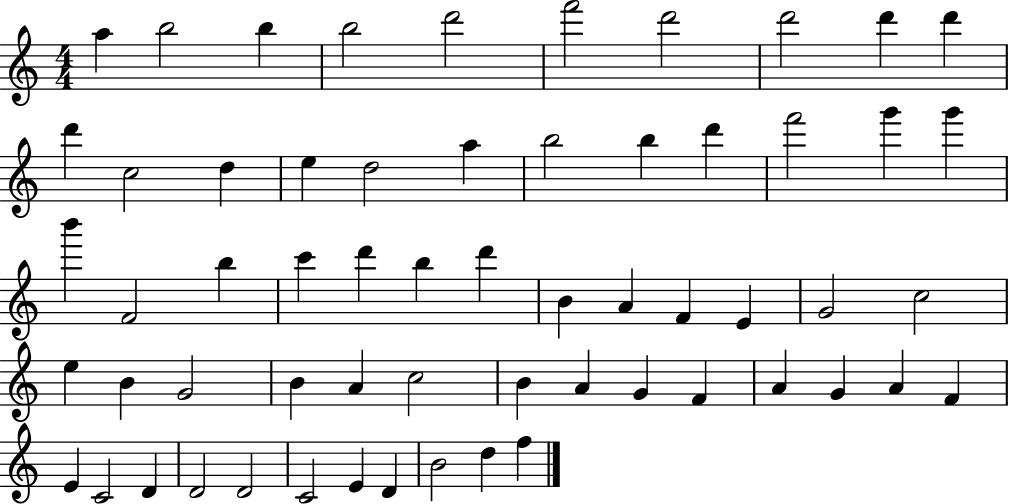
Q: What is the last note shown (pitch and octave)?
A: F5